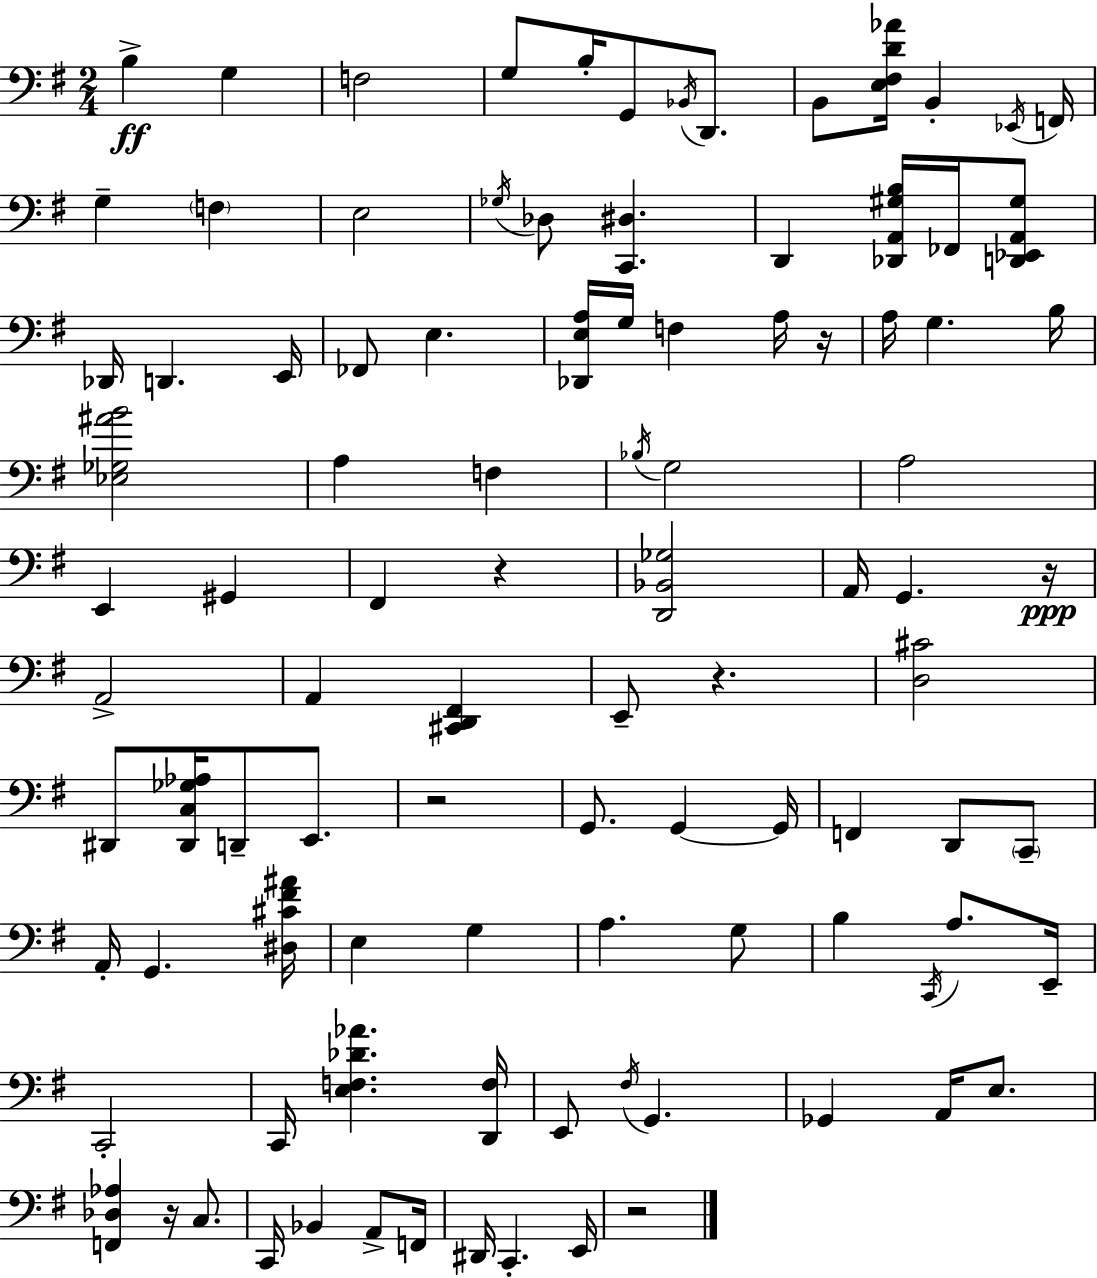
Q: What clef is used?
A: bass